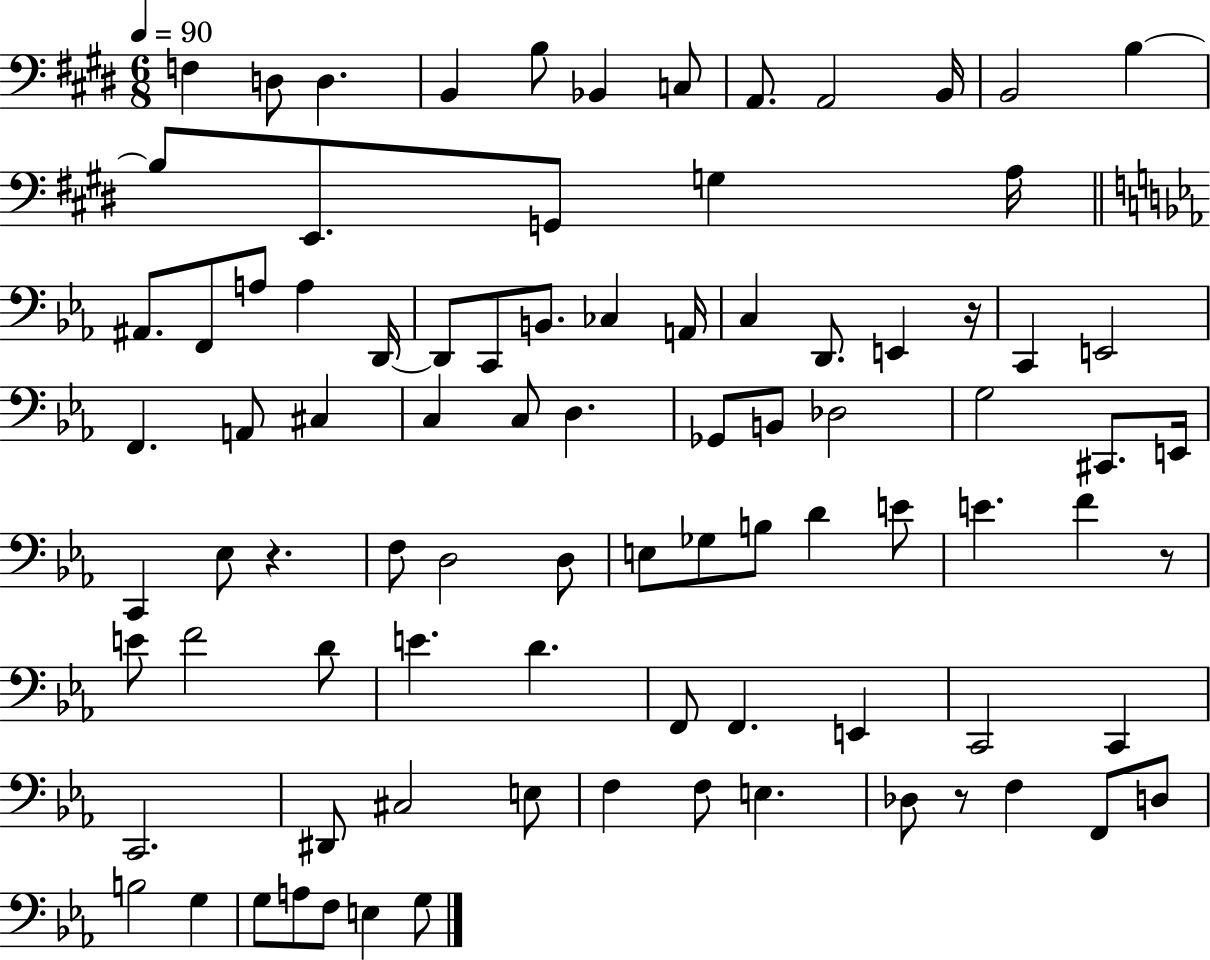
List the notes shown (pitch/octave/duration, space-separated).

F3/q D3/e D3/q. B2/q B3/e Bb2/q C3/e A2/e. A2/h B2/s B2/h B3/q B3/e E2/e. G2/e G3/q A3/s A#2/e. F2/e A3/e A3/q D2/s D2/e C2/e B2/e. Cb3/q A2/s C3/q D2/e. E2/q R/s C2/q E2/h F2/q. A2/e C#3/q C3/q C3/e D3/q. Gb2/e B2/e Db3/h G3/h C#2/e. E2/s C2/q Eb3/e R/q. F3/e D3/h D3/e E3/e Gb3/e B3/e D4/q E4/e E4/q. F4/q R/e E4/e F4/h D4/e E4/q. D4/q. F2/e F2/q. E2/q C2/h C2/q C2/h. D#2/e C#3/h E3/e F3/q F3/e E3/q. Db3/e R/e F3/q F2/e D3/e B3/h G3/q G3/e A3/e F3/e E3/q G3/e